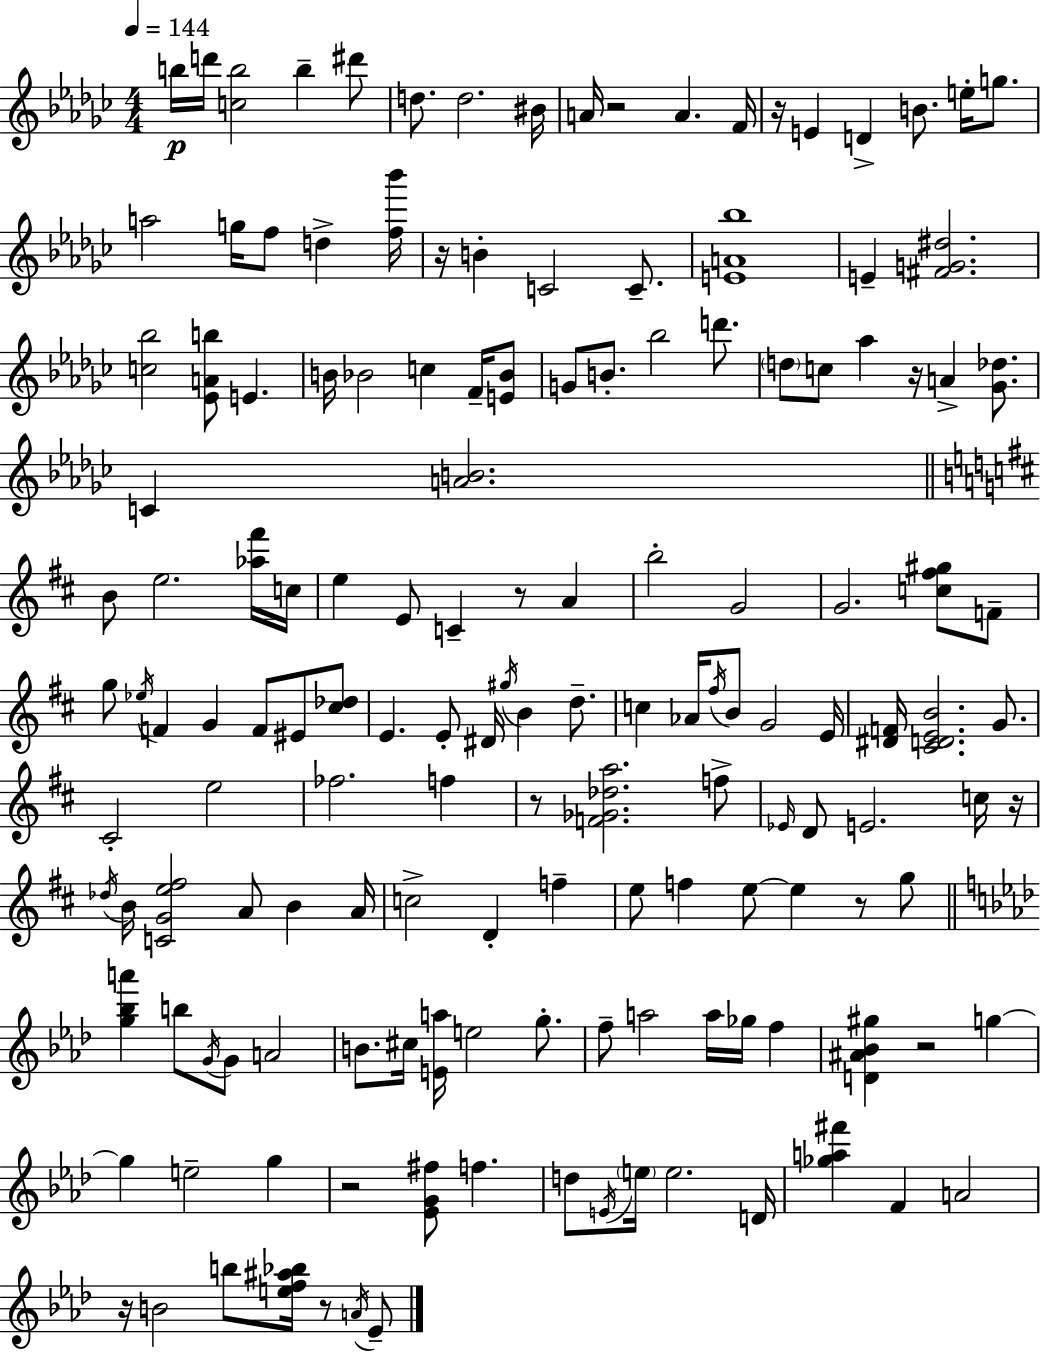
{
  \clef treble
  \numericTimeSignature
  \time 4/4
  \key ees \minor
  \tempo 4 = 144
  b''16\p d'''16 <c'' b''>2 b''4-- dis'''8 | d''8. d''2. bis'16 | a'16 r2 a'4. f'16 | r16 e'4 d'4-> b'8. e''16-. g''8. | \break a''2 g''16 f''8 d''4-> <f'' bes'''>16 | r16 b'4-. c'2 c'8.-- | <e' a' bes''>1 | e'4-- <fis' g' dis''>2. | \break <c'' bes''>2 <ees' a' b''>8 e'4. | b'16 bes'2 c''4 f'16-- <e' bes'>8 | g'8 b'8.-. bes''2 d'''8. | \parenthesize d''8 c''8 aes''4 r16 a'4-> <ges' des''>8. | \break c'4 <a' b'>2. | \bar "||" \break \key d \major b'8 e''2. <aes'' fis'''>16 c''16 | e''4 e'8 c'4-- r8 a'4 | b''2-. g'2 | g'2. <c'' fis'' gis''>8 f'8-- | \break g''8 \acciaccatura { ees''16 } f'4 g'4 f'8 eis'8 <cis'' des''>8 | e'4. e'8-. dis'16 \acciaccatura { gis''16 } b'4 d''8.-- | c''4 aes'16 \acciaccatura { fis''16 } b'8 g'2 e'16 | <dis' f'>16 <cis' d' e' b'>2. g'8. | \break cis'2-. e''2 | fes''2. f''4 | r8 <f' ges' des'' a''>2. f''8-> | \grace { ees'16 } d'8 e'2. c''16 r16 | \break \acciaccatura { des''16 } b'16 <c' g' e'' fis''>2 a'8 b'4 a'16 | c''2-> d'4-. f''4-- | e''8 f''4 e''8~ e''4 r8 g''8 | \bar "||" \break \key f \minor <g'' bes'' a'''>4 b''8 \acciaccatura { g'16 } g'8 a'2 | b'8. cis''16 <e' a''>16 e''2 g''8.-. | f''8-- a''2 a''16 ges''16 f''4 | <d' ais' bes' gis''>4 r2 g''4~ | \break g''4 e''2-- g''4 | r2 <ees' g' fis''>8 f''4. | d''8 \acciaccatura { e'16 } \parenthesize e''16 e''2. d'16 | <ges'' a'' fis'''>4 f'4 a'2 | \break r16 b'2 b''8 <e'' f'' ais'' bes''>16 r8 \acciaccatura { a'16 } ees'8-- | \bar "|."
}